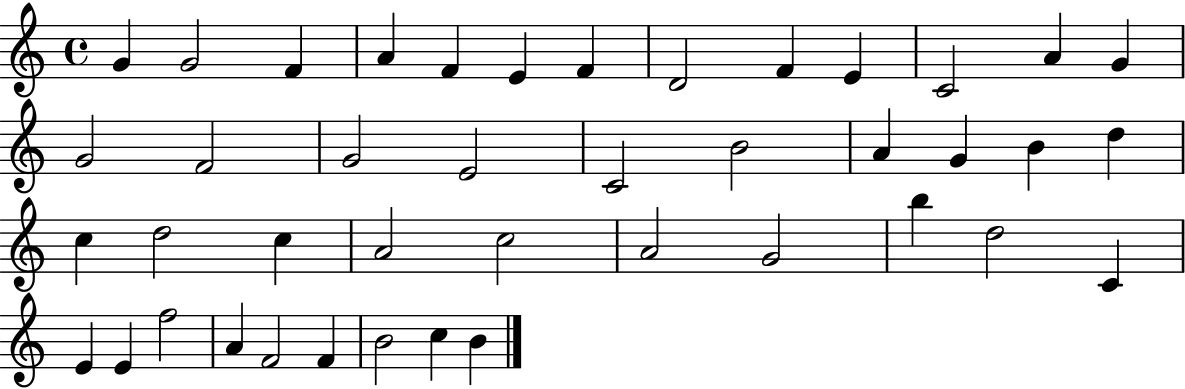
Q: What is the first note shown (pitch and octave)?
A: G4